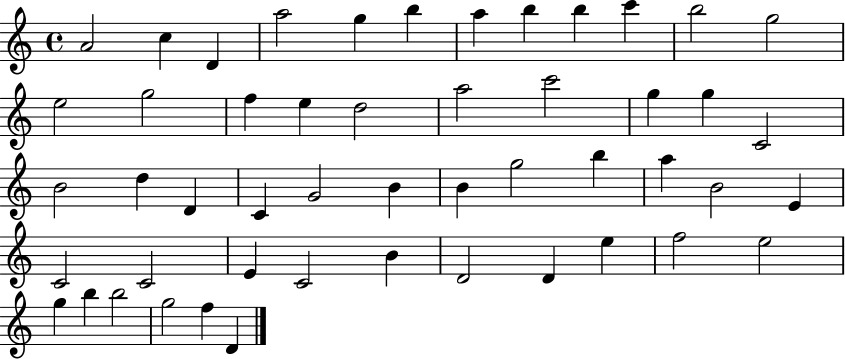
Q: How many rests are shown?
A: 0